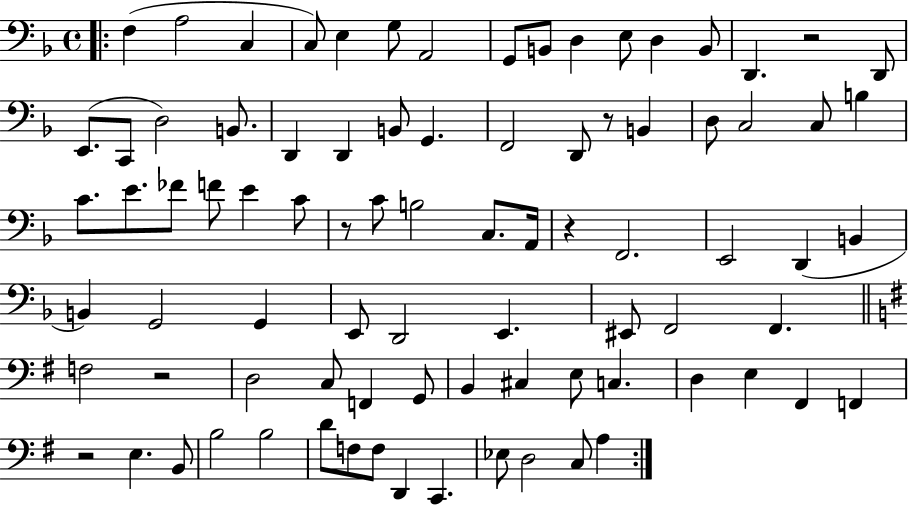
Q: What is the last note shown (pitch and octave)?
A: A3